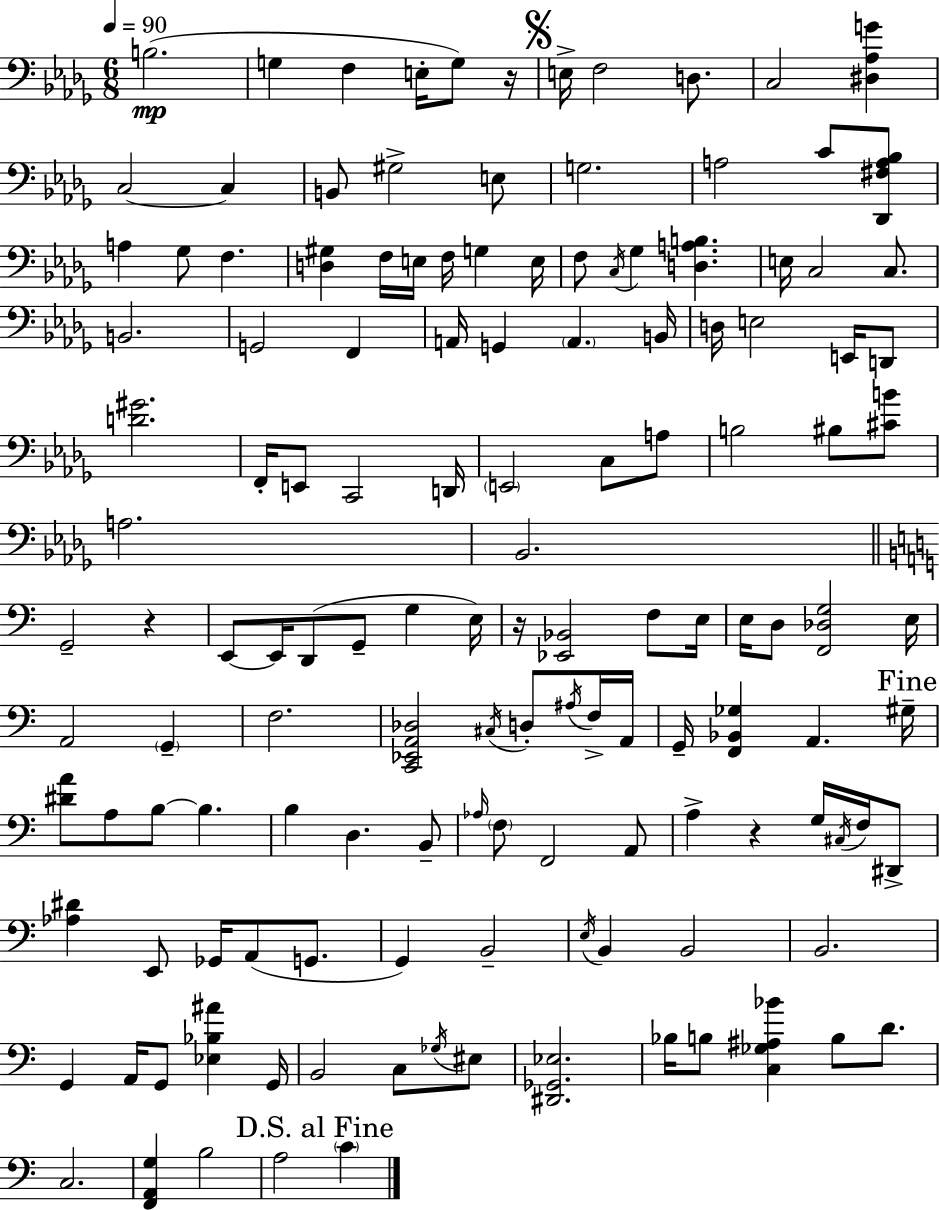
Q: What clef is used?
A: bass